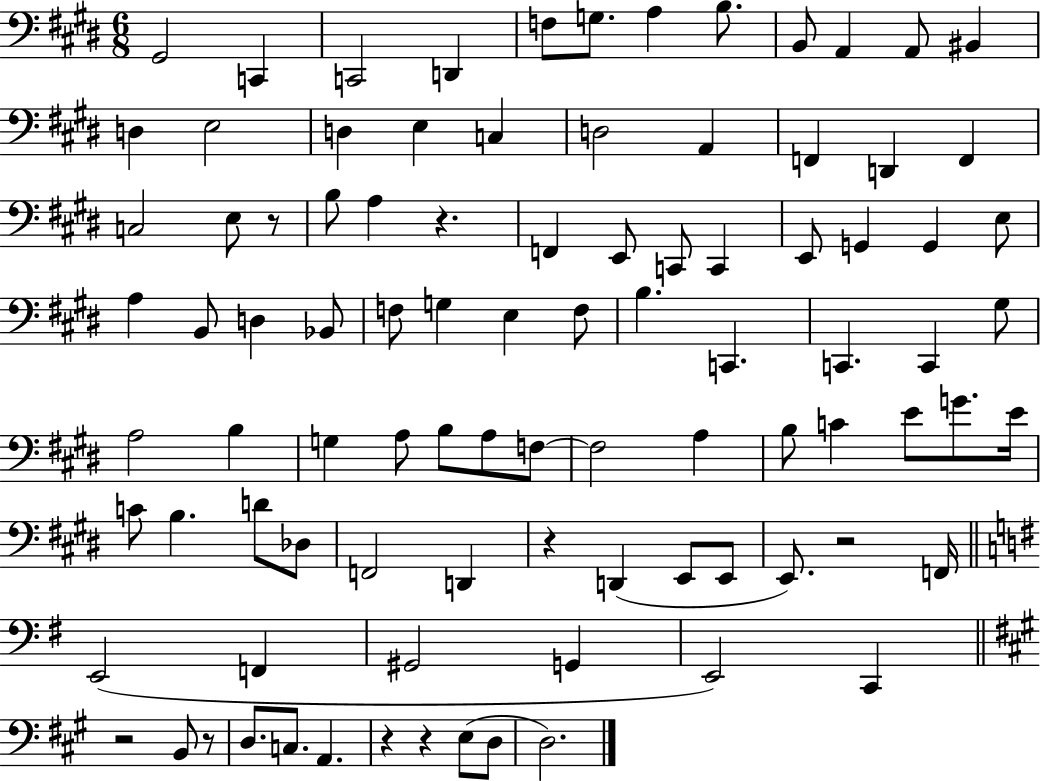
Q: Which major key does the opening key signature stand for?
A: E major